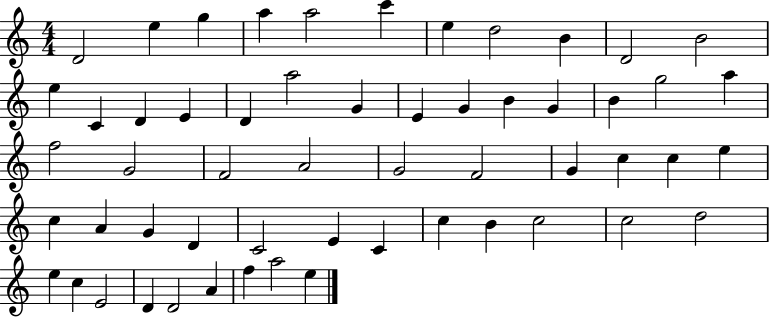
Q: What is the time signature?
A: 4/4